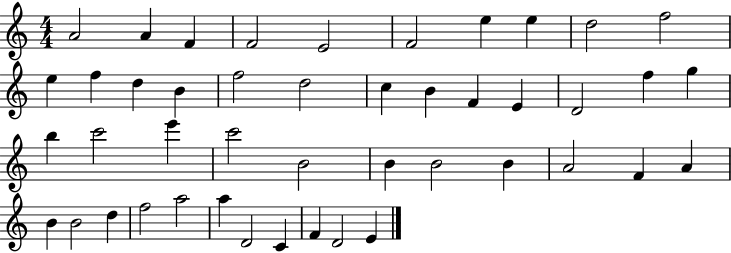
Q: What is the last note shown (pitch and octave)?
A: E4